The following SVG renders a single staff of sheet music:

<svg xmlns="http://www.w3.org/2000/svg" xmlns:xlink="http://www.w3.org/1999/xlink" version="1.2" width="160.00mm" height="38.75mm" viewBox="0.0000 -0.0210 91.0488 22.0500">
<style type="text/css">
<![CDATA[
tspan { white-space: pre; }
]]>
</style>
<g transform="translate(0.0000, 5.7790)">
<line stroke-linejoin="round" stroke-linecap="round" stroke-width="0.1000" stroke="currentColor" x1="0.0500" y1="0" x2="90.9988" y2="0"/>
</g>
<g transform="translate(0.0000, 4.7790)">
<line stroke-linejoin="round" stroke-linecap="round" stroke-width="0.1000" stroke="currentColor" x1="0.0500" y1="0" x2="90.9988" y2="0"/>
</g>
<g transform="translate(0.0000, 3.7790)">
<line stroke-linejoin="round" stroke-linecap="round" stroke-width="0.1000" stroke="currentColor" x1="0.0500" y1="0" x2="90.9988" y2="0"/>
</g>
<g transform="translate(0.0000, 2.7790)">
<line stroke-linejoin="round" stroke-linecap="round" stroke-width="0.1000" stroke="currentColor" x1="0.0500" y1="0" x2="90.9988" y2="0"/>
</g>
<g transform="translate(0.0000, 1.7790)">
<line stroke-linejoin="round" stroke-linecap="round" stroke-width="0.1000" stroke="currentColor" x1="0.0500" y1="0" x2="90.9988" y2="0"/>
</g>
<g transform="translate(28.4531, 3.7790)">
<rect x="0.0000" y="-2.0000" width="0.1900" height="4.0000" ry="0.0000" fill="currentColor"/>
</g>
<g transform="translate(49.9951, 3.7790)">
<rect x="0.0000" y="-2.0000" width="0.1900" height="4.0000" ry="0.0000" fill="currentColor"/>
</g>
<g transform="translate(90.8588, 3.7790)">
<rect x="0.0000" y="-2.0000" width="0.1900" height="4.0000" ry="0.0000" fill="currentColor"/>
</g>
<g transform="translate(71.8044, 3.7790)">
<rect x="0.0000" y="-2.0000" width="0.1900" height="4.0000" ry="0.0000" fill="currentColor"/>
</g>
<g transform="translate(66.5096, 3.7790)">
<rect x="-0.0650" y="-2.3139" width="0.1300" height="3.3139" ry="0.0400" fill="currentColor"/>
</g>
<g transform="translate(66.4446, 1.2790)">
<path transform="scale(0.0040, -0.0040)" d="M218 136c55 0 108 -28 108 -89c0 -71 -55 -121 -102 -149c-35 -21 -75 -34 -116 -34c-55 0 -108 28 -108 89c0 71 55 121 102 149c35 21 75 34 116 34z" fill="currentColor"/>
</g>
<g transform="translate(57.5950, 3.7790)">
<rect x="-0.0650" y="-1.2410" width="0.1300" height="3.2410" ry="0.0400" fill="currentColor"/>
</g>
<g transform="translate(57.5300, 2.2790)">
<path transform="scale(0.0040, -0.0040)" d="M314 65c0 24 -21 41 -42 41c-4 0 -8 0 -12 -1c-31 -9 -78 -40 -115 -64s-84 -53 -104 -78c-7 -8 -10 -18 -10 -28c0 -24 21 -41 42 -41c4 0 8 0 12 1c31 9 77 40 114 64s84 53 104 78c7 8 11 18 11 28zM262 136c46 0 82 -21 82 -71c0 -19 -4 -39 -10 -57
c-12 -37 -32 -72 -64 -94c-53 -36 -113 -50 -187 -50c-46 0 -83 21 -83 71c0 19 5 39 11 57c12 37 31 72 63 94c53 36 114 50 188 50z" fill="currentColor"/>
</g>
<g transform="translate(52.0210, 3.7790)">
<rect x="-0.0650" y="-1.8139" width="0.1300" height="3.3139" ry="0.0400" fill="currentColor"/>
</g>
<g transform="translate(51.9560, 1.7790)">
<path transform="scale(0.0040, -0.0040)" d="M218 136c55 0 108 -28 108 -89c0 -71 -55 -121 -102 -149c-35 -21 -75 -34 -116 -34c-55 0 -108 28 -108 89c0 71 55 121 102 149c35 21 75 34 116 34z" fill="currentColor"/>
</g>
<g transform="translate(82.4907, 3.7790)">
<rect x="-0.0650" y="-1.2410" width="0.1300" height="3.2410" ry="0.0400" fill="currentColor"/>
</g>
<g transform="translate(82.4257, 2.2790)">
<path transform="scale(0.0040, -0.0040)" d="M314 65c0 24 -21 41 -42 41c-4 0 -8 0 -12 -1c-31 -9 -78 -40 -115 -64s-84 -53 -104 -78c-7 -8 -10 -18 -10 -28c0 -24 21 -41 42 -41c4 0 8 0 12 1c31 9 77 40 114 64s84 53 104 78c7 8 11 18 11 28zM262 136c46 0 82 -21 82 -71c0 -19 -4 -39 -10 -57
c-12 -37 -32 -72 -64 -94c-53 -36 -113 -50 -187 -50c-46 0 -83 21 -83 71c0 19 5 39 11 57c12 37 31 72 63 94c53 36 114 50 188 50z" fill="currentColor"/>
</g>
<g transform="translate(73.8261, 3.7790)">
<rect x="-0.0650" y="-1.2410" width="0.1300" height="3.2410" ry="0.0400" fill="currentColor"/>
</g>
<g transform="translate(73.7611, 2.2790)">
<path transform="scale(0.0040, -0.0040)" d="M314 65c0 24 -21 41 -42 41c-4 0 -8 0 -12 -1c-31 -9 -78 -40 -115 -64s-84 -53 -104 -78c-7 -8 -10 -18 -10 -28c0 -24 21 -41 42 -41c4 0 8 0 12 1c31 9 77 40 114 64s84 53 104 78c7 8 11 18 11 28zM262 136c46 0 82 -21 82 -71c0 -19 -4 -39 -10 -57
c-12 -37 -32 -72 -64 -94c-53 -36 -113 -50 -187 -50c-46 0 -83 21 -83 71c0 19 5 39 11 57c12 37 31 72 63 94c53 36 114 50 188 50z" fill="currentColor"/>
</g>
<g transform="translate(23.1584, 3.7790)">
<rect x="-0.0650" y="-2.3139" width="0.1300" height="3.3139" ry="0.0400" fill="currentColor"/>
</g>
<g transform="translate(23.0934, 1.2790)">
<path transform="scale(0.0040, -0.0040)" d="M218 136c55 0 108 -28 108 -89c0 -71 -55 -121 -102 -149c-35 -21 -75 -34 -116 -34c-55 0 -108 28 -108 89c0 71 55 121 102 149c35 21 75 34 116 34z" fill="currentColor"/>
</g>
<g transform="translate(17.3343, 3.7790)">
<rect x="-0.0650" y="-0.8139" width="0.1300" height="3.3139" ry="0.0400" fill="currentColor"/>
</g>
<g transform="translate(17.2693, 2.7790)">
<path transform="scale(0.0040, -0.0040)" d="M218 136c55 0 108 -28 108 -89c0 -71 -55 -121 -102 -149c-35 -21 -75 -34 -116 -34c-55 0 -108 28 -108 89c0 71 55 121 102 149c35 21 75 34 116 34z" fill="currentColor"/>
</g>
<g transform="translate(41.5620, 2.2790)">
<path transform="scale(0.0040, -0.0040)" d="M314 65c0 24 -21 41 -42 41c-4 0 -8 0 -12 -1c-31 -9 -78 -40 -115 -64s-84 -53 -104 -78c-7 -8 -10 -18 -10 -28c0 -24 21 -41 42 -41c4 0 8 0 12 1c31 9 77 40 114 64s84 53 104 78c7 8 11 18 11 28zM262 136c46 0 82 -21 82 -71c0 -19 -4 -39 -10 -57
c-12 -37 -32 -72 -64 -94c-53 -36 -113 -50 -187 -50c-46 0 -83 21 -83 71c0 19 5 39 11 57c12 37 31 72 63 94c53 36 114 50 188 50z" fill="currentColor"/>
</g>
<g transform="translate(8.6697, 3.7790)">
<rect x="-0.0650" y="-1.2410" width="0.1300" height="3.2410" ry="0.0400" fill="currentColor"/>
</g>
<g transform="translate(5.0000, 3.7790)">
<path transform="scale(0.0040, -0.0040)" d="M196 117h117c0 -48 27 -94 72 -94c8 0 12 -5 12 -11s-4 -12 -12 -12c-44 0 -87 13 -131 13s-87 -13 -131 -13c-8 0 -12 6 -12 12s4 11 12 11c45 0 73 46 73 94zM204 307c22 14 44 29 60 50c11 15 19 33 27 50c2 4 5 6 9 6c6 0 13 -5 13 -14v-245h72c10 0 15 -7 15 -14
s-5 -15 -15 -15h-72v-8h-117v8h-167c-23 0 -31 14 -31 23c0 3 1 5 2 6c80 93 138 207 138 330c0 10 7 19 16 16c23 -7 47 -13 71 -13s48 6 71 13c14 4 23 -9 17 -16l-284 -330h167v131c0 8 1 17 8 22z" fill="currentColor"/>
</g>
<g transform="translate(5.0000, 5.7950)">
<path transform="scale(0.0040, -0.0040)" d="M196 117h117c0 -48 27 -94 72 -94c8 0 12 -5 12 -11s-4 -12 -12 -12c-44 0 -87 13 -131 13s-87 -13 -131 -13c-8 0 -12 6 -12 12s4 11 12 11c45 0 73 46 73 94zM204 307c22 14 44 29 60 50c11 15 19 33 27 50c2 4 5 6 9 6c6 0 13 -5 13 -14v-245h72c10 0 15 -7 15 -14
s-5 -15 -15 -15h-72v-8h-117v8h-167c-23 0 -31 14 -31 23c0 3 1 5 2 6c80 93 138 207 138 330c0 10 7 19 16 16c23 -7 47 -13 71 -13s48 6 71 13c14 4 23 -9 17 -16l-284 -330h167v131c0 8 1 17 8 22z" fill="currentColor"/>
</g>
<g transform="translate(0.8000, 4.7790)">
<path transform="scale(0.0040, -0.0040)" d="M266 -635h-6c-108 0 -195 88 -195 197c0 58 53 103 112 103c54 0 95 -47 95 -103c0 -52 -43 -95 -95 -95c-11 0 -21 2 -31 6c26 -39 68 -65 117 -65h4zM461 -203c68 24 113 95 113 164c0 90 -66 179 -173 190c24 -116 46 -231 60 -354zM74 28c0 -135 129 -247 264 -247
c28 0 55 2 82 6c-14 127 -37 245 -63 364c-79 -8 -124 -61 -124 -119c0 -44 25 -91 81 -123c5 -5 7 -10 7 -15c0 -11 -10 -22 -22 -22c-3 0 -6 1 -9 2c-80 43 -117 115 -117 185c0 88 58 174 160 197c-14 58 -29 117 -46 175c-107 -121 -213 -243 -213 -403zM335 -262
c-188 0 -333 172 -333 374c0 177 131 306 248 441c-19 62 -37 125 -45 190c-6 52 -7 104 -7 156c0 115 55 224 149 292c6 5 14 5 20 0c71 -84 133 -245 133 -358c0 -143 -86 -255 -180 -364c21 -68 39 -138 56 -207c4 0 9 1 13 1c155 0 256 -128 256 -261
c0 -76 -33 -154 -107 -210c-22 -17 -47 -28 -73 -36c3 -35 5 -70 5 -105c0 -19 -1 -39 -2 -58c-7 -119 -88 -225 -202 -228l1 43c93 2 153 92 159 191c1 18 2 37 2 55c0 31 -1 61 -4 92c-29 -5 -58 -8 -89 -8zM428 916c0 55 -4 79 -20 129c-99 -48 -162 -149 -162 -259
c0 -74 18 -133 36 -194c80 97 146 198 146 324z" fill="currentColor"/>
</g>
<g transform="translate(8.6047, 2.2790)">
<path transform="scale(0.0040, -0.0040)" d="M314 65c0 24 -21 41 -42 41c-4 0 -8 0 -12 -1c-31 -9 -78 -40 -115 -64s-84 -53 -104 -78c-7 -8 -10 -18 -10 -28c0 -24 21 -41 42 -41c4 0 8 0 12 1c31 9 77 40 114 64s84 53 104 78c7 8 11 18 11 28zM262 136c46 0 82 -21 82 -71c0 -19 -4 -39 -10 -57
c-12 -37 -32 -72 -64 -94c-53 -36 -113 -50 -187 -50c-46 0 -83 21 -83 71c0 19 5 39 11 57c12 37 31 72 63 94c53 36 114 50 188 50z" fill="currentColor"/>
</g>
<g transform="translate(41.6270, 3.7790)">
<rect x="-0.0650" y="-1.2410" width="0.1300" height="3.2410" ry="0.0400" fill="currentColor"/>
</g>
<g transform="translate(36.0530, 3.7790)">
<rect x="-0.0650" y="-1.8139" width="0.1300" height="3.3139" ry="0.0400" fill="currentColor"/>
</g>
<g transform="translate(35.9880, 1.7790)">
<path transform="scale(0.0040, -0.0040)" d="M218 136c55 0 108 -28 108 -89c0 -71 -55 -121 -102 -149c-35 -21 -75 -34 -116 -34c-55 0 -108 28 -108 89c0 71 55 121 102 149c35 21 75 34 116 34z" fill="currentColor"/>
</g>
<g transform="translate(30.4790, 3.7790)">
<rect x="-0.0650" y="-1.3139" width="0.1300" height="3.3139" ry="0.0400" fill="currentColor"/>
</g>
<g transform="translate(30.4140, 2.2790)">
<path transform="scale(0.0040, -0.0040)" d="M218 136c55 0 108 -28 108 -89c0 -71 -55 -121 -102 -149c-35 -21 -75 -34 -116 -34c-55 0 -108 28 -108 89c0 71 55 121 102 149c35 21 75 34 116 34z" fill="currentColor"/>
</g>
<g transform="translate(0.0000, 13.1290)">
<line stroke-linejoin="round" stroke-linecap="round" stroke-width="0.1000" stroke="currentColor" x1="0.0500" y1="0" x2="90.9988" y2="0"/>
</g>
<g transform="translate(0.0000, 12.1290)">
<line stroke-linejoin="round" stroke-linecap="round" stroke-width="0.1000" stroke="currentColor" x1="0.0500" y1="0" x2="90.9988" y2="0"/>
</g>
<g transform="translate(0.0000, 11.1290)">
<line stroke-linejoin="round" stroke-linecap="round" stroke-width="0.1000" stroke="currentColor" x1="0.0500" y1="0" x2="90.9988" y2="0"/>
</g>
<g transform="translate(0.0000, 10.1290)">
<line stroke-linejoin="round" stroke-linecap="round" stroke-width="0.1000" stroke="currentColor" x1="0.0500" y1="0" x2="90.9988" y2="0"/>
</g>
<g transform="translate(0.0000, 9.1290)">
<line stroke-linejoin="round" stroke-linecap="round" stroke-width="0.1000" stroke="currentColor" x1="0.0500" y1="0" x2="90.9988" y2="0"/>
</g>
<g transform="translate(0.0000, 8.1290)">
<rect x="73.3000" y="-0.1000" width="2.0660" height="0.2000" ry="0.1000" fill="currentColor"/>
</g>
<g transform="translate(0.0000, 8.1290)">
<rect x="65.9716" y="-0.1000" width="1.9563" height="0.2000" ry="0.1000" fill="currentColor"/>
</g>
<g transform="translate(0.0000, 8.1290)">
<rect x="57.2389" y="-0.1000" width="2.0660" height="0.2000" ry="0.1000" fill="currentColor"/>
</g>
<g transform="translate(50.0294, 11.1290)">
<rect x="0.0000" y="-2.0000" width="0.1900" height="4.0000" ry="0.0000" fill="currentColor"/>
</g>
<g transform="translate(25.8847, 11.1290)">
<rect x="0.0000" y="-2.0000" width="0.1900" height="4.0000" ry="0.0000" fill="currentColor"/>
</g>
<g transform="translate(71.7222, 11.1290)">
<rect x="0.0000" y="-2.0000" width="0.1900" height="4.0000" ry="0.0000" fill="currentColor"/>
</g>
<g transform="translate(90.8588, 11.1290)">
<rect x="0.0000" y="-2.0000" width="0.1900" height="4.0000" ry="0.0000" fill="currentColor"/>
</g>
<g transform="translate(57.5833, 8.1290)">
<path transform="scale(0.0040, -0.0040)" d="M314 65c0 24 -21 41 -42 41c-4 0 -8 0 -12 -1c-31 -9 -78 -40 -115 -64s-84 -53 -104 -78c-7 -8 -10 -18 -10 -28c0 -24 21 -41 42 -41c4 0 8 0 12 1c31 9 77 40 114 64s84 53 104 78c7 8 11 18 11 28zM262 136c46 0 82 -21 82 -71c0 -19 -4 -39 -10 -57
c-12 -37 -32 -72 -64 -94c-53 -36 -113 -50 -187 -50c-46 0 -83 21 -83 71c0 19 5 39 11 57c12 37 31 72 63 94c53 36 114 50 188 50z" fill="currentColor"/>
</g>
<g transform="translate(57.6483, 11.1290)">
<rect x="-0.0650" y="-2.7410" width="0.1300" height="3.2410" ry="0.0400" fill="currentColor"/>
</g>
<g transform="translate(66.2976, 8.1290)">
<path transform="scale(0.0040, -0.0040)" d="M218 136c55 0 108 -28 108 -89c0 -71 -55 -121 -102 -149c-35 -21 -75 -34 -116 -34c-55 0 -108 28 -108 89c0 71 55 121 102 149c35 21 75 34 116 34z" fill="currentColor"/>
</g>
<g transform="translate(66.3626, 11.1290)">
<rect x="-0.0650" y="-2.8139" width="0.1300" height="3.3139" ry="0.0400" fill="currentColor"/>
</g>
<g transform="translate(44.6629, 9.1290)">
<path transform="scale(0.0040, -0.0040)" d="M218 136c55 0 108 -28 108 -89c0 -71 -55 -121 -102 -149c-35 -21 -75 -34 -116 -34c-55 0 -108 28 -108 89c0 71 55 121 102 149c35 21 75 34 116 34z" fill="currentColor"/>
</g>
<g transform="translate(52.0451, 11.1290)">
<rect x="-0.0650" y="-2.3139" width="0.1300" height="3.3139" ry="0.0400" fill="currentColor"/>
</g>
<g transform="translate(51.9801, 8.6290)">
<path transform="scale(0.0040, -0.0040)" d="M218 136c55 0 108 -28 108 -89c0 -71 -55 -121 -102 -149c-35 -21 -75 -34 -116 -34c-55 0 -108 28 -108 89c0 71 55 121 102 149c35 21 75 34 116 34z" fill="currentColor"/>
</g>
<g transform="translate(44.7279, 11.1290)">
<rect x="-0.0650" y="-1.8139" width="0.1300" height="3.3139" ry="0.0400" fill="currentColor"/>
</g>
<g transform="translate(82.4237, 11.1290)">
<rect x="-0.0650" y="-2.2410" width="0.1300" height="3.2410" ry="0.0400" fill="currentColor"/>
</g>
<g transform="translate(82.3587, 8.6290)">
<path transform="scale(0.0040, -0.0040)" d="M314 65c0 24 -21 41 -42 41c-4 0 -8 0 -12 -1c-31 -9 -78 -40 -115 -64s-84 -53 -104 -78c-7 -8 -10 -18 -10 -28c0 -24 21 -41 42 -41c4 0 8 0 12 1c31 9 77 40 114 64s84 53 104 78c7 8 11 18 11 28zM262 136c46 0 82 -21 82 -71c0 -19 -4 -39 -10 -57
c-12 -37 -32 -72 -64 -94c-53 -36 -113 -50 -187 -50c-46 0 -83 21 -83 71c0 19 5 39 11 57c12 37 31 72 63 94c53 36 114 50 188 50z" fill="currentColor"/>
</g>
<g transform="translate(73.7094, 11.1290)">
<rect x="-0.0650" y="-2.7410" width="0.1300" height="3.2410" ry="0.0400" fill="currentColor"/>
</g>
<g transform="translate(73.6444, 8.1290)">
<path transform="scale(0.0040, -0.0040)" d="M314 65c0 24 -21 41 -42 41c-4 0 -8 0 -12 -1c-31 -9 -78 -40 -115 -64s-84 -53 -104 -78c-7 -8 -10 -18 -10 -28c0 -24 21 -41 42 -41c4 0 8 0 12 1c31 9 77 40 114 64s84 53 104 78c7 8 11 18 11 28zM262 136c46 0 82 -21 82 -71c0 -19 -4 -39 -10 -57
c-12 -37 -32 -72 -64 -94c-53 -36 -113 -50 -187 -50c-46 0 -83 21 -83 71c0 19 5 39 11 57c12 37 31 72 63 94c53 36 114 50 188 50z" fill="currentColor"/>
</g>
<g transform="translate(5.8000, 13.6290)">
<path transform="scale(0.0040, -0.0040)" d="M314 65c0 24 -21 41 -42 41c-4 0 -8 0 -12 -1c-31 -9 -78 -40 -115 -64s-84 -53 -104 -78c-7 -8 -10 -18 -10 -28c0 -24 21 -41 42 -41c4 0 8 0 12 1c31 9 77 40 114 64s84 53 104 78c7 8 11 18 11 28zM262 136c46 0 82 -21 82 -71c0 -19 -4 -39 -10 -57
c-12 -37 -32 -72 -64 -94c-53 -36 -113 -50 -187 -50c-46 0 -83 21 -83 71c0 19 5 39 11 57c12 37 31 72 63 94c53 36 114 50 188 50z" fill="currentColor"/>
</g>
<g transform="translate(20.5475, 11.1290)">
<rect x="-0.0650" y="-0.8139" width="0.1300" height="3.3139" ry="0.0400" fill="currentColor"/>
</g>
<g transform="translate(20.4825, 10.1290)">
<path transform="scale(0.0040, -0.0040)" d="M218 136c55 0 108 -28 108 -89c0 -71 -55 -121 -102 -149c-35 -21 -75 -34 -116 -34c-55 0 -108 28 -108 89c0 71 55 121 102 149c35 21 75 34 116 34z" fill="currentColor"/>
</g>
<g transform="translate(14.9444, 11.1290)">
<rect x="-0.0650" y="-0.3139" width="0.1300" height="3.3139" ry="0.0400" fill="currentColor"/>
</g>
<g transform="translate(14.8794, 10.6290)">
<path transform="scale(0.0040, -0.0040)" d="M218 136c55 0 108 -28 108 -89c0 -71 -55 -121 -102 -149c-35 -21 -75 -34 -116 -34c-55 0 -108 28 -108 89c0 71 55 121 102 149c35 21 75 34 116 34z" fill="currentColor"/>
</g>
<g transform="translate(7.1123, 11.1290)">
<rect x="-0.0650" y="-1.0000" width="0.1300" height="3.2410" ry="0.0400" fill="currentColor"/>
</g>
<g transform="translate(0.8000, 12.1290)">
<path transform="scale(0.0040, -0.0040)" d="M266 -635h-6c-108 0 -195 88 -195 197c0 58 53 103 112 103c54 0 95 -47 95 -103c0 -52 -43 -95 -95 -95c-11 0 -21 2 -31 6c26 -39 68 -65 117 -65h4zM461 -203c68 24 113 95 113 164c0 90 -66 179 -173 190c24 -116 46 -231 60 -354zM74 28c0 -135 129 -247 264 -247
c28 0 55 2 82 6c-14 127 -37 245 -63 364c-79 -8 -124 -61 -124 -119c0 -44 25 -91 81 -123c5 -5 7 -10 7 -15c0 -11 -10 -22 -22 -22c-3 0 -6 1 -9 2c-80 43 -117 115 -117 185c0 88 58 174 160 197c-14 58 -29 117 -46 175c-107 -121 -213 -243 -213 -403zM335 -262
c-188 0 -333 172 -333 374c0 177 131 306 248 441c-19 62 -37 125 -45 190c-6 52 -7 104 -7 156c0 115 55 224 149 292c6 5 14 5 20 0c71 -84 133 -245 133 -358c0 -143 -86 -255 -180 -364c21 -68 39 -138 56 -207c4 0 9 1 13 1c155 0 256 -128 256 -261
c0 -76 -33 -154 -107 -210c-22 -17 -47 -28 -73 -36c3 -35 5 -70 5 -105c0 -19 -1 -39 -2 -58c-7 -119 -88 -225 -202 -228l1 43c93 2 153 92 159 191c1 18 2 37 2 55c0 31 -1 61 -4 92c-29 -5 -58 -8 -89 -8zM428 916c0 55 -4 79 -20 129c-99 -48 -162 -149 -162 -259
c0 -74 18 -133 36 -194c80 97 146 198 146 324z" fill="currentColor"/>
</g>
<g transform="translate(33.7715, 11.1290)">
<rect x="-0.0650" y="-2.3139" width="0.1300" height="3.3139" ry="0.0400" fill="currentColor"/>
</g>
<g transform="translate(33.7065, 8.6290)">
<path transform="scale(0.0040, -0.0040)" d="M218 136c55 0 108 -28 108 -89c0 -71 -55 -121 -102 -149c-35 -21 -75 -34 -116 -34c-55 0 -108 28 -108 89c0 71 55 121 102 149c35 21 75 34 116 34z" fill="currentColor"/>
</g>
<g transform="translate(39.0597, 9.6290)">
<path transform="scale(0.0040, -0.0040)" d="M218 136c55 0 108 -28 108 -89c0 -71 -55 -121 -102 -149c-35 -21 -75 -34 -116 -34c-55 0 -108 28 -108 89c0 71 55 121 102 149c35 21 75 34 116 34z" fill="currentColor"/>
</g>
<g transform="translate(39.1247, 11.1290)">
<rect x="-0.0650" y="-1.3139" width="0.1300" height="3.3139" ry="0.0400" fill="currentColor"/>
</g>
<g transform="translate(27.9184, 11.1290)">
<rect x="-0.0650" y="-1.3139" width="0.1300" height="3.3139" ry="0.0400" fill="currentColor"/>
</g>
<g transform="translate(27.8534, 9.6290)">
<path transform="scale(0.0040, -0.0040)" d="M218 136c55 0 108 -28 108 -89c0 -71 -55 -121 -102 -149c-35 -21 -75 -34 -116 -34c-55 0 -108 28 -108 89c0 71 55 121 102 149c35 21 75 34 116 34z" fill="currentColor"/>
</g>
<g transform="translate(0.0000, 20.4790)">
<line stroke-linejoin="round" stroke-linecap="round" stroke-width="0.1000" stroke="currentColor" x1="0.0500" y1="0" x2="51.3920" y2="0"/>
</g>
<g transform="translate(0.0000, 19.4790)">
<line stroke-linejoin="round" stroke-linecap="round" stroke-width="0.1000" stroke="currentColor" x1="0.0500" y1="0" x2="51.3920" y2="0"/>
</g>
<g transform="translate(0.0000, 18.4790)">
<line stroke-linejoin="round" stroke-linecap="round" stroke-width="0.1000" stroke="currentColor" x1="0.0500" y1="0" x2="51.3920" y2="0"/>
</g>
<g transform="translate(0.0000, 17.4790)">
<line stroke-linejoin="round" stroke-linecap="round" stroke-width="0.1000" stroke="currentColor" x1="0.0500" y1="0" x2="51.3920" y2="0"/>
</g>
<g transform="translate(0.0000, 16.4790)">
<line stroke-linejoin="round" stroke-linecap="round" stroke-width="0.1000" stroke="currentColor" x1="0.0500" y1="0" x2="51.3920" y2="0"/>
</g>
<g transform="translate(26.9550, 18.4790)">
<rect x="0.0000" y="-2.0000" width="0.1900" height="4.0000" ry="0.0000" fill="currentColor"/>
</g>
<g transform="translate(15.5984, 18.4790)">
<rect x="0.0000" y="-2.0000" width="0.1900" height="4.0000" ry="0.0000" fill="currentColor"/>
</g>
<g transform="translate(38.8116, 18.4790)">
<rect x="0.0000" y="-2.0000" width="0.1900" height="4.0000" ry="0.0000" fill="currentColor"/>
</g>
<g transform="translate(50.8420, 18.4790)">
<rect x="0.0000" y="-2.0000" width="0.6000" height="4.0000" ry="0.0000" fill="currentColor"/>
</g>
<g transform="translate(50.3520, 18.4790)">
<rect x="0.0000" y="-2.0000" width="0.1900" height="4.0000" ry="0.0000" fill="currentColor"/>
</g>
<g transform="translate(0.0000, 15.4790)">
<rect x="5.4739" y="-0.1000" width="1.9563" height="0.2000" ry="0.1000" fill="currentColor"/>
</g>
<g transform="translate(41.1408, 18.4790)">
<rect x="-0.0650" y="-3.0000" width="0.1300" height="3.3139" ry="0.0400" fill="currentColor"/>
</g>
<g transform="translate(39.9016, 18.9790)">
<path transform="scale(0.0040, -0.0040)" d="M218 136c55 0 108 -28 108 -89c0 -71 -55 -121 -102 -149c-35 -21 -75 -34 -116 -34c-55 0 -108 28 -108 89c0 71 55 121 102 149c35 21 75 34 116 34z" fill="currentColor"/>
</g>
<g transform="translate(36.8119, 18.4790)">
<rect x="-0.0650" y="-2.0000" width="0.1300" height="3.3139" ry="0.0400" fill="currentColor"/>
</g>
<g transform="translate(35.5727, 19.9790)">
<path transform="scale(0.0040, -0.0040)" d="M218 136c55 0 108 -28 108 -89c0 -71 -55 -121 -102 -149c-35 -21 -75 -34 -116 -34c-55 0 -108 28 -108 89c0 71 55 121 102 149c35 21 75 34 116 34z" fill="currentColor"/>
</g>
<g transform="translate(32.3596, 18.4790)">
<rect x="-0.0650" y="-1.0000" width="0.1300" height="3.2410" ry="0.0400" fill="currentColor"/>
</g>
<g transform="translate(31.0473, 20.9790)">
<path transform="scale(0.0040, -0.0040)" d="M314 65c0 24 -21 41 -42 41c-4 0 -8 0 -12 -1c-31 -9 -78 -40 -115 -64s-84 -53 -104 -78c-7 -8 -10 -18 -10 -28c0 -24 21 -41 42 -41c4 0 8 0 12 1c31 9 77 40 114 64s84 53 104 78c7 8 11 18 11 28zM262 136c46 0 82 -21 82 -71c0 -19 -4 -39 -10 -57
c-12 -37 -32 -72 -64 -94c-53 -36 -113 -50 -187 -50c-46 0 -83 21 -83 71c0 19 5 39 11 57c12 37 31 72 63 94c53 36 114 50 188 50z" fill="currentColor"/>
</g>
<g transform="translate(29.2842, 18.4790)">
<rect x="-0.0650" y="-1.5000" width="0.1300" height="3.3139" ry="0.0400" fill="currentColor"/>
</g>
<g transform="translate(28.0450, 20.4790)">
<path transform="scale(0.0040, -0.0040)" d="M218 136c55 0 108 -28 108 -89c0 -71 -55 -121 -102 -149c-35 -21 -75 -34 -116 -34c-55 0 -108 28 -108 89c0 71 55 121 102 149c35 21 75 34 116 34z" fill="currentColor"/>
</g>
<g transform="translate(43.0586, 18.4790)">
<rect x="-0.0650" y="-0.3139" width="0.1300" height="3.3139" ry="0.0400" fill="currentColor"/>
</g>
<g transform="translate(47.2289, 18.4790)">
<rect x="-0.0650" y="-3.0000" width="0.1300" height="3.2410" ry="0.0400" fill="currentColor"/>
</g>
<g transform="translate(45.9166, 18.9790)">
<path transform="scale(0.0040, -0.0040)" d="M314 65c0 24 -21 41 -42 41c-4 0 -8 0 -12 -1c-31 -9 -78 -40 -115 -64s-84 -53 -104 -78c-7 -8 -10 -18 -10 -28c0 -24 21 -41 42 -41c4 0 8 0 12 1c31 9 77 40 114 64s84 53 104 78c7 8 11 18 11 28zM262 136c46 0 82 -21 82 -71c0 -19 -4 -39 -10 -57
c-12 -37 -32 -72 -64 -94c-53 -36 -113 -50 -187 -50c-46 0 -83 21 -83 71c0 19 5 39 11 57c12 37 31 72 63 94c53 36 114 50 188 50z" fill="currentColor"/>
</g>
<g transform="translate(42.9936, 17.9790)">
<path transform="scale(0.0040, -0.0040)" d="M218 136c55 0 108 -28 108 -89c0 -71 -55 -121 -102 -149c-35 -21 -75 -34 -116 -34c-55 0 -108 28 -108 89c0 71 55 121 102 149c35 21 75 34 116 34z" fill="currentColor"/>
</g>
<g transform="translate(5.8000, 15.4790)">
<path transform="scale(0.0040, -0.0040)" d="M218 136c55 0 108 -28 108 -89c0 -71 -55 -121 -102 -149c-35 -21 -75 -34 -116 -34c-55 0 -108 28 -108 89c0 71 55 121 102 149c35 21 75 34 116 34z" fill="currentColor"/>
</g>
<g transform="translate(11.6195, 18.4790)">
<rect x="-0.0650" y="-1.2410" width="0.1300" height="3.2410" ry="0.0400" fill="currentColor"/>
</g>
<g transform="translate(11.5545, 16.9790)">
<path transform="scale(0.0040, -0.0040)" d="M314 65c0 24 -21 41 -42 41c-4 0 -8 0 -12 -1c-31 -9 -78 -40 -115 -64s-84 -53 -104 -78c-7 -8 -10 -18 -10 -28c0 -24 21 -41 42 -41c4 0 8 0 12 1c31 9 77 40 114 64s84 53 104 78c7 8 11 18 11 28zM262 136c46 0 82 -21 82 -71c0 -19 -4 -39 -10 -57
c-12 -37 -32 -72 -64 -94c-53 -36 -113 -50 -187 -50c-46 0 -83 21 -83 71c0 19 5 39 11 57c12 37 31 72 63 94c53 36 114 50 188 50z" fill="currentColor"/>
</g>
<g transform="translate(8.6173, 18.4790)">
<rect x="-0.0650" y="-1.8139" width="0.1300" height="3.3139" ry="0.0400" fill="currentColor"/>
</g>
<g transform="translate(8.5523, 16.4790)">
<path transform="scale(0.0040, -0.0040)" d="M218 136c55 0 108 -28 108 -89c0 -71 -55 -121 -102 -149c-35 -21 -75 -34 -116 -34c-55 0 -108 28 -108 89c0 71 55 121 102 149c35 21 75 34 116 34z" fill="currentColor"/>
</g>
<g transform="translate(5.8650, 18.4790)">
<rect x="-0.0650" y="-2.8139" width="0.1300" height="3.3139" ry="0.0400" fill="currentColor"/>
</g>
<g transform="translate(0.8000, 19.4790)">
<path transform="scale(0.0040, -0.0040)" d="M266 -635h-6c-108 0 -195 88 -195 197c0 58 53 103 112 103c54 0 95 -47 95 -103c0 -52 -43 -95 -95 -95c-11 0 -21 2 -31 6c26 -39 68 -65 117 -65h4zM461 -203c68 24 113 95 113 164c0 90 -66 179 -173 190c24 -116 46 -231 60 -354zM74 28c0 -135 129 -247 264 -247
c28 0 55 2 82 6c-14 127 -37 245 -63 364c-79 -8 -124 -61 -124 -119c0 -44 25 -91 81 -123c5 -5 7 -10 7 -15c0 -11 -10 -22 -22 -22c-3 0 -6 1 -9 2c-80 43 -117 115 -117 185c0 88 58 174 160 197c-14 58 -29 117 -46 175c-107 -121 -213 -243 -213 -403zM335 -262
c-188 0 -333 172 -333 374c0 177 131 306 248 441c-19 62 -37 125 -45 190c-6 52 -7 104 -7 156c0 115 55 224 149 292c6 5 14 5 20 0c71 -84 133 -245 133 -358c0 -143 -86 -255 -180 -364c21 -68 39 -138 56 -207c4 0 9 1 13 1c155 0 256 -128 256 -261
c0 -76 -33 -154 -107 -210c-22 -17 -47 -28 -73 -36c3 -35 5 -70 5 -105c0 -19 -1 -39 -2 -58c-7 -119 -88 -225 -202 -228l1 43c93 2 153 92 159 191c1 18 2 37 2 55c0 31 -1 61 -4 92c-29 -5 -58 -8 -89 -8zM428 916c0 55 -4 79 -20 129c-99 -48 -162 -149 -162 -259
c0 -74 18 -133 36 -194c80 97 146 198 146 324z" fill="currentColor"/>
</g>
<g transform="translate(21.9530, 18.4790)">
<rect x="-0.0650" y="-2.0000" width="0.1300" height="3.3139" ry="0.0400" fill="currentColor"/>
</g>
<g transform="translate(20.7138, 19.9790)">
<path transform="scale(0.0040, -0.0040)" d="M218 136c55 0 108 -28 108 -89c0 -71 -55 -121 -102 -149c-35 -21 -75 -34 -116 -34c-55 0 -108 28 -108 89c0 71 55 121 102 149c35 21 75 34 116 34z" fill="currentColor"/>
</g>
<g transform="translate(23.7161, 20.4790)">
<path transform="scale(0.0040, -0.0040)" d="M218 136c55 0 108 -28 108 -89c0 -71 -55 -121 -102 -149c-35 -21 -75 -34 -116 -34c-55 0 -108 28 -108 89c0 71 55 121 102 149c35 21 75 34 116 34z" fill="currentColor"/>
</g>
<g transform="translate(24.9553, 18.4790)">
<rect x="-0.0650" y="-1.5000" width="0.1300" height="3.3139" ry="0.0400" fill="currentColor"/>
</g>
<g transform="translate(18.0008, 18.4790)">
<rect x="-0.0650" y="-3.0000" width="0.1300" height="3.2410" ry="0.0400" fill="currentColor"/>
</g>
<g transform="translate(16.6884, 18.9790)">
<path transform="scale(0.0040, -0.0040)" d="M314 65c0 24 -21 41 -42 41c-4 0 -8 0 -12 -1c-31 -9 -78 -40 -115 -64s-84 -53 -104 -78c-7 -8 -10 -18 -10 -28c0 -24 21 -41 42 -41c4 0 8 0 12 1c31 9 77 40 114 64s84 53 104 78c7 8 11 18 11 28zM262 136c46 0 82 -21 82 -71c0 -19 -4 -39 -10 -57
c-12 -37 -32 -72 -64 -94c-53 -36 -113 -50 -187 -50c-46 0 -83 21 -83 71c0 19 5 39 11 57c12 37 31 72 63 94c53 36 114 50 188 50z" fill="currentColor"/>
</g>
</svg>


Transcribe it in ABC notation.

X:1
T:
M:4/4
L:1/8
K:C
e4 d2 g2 | e2 f2 e4 | f2 e4 g2 | e4 e4 |
D4 c2 d2 | e2 g2 e2 f2 | g2 a4 a2 | a4 g4 |
a2 f2 e4 | A4 F2 E2 | E2 D4 F2 | A2 c2 A4 |]